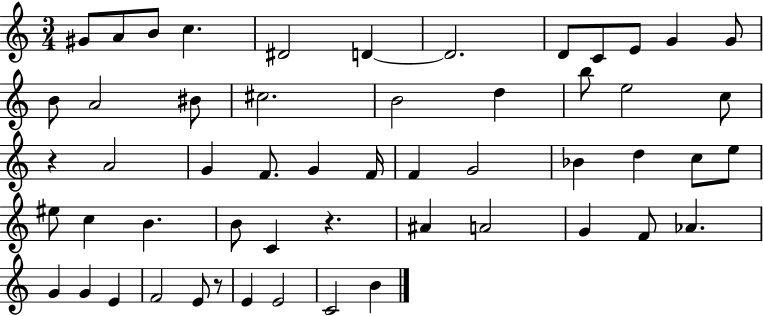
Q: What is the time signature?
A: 3/4